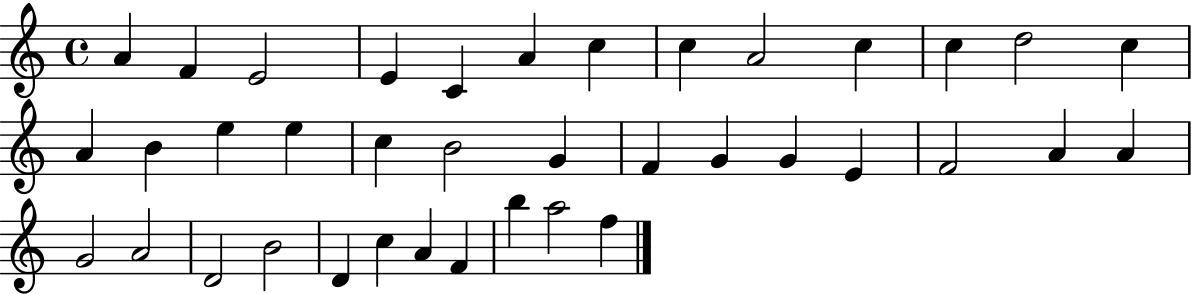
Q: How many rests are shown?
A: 0